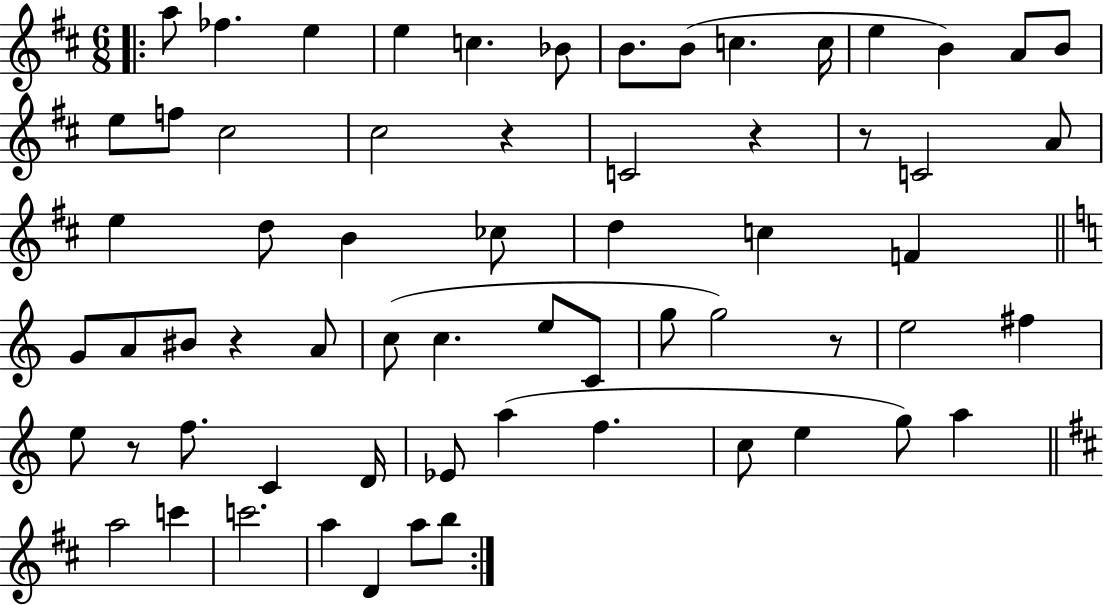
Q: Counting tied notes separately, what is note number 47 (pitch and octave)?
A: F5